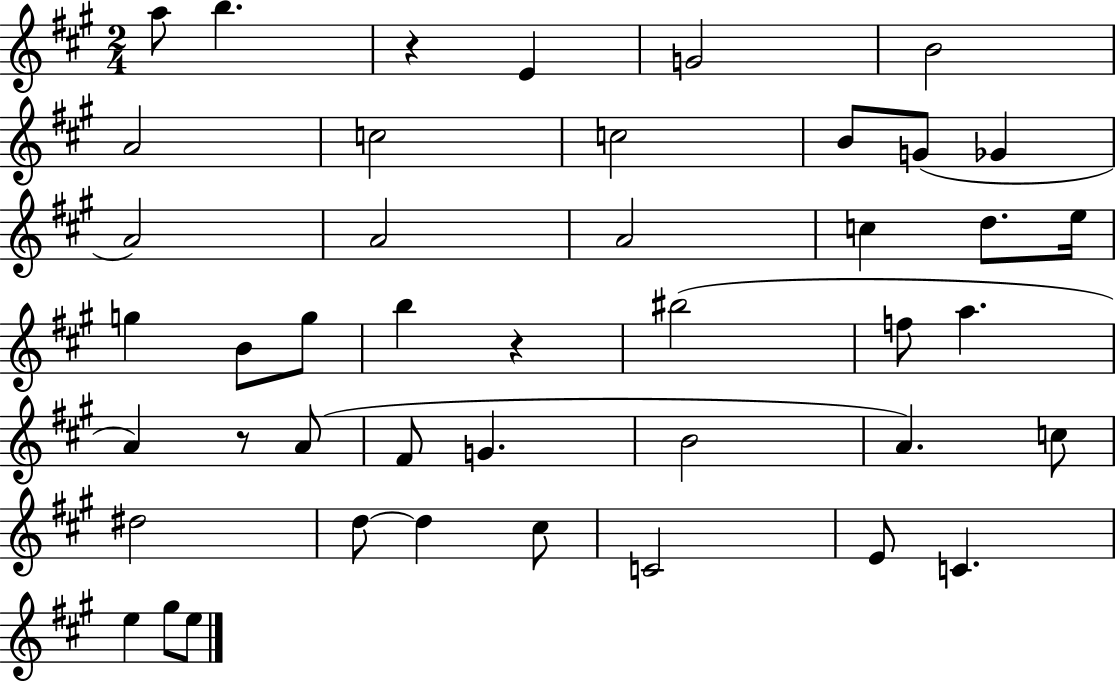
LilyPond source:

{
  \clef treble
  \numericTimeSignature
  \time 2/4
  \key a \major
  a''8 b''4. | r4 e'4 | g'2 | b'2 | \break a'2 | c''2 | c''2 | b'8 g'8( ges'4 | \break a'2) | a'2 | a'2 | c''4 d''8. e''16 | \break g''4 b'8 g''8 | b''4 r4 | bis''2( | f''8 a''4. | \break a'4) r8 a'8( | fis'8 g'4. | b'2 | a'4.) c''8 | \break dis''2 | d''8~ d''4 cis''8 | c'2 | e'8 c'4. | \break e''4 gis''8 e''8 | \bar "|."
}